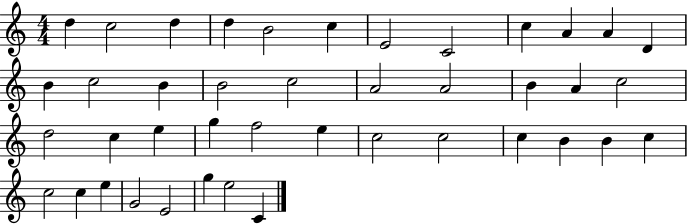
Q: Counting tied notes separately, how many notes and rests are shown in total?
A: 42